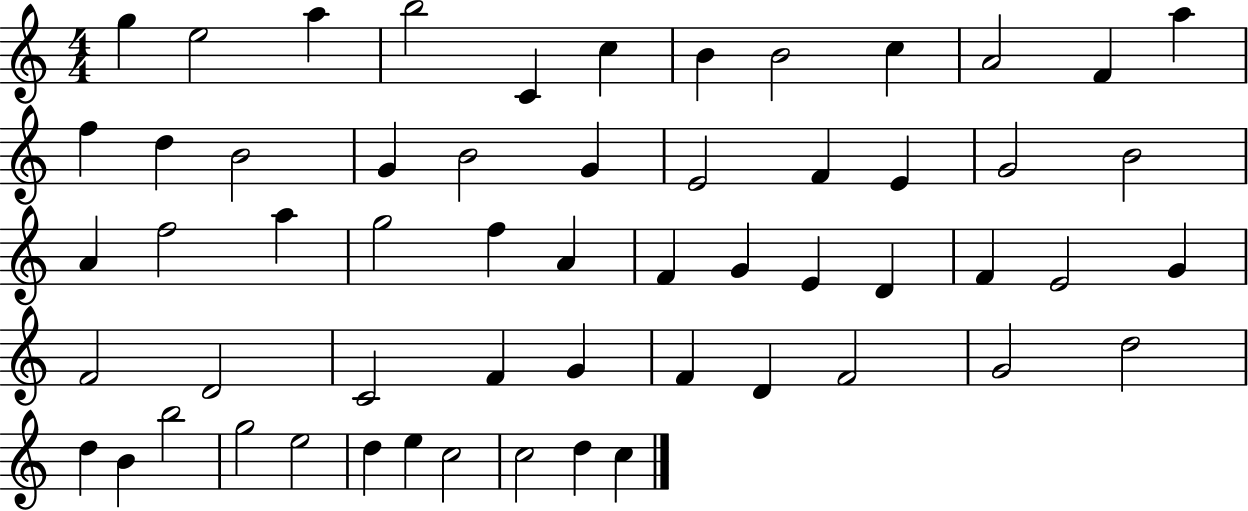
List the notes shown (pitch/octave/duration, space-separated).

G5/q E5/h A5/q B5/h C4/q C5/q B4/q B4/h C5/q A4/h F4/q A5/q F5/q D5/q B4/h G4/q B4/h G4/q E4/h F4/q E4/q G4/h B4/h A4/q F5/h A5/q G5/h F5/q A4/q F4/q G4/q E4/q D4/q F4/q E4/h G4/q F4/h D4/h C4/h F4/q G4/q F4/q D4/q F4/h G4/h D5/h D5/q B4/q B5/h G5/h E5/h D5/q E5/q C5/h C5/h D5/q C5/q